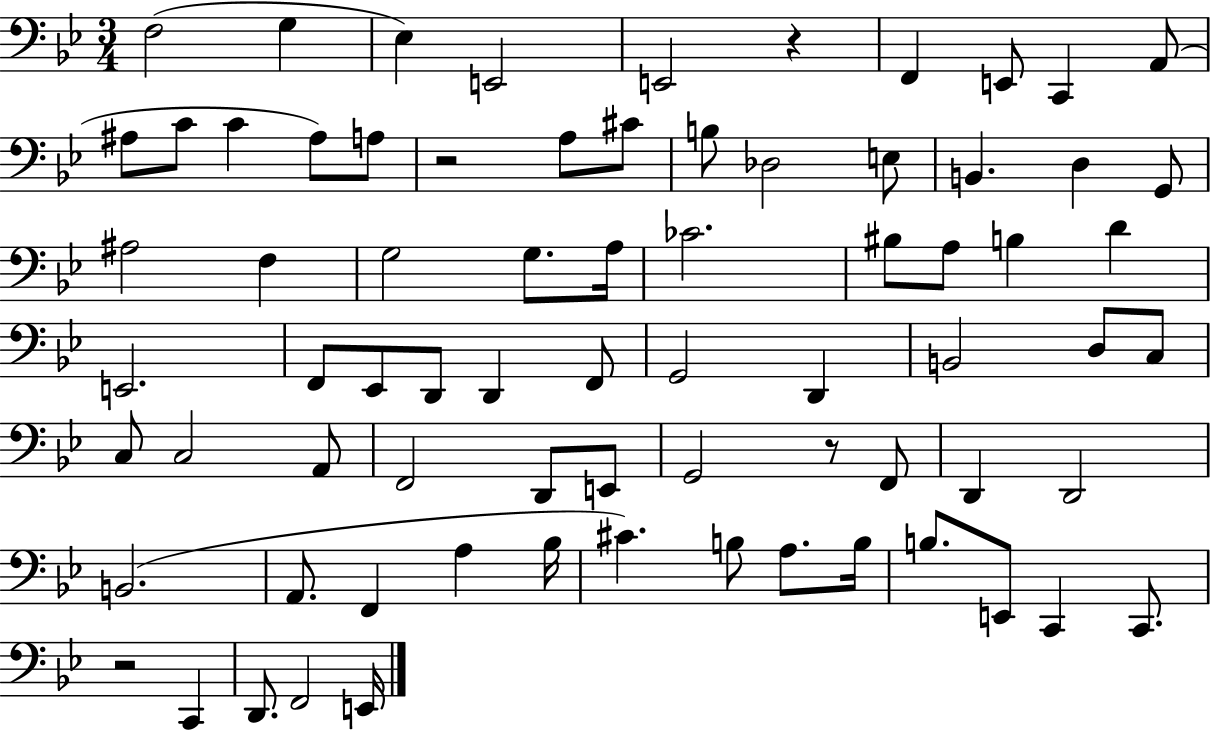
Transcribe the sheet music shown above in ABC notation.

X:1
T:
M:3/4
L:1/8
K:Bb clef=bass
(F,4 G,2 | E,2) =E,,4 | =E,,4 z2 | F,,2 =E,, C,,2 (A,, |
^A, C C2 ^A,) =A, | z4 A, ^C | =B, _D,4 =E, | =B,,3 D,2 G,, |
^A,4 F,2 | G,4 G,3/2 A,/2 | _C6 | ^B, A, =B,2 D2 |
=E,,6 | F,, E,, D,, D,,2 F,, | G,,4 D,,2 | =B,,4 D, C, |
C, C,4 A,, | F,,4 D,, =E,, | G,,4 z F,, | D,,2 D,,4 |
(=B,,6 | A,,3/2 F,,2 A,2 B,/2 | ^C3) =B, A,3/2 =B,/2 | =B,3/2 =E,, C,,2 C,,3/2 |
z4 C,,2 | D,,3/2 F,,4 =E,,/2 |]